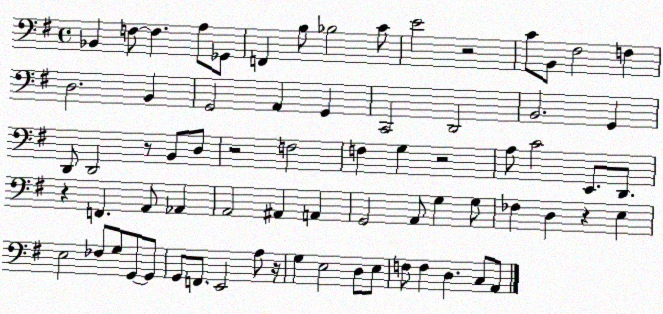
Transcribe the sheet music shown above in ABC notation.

X:1
T:
M:C
L:1/8
K:G clef=bass
_B,,2 =F,- =F,3 A, _G,, | =F,,2 B, _B,4 C | E4 z4 | C B,, F,4 =F,2 |
D,6 B,,2 | G,,4 A,,2 G,,2 | C,,4 D,,4 | B,,6 G,,2 |
D,, D,,4 z B,, D, | z4 =F,4 | =F,2 G,2 z4 | A, C4 E,,3/2 D,,3/2 |
z2 =F,,3 A,, _A,,2 | A,,4 ^A,,2 =A,,2 | G,,4 A,, G,2 G, | _F,2 D,2 z2 E,2 |
E,4 _F, G, G,,- G,, | G,, =F,,3/2 E,,4 A, z/2 | G,2 E,4 D, E, | =F, =F,2 D,3 C, A,, |]